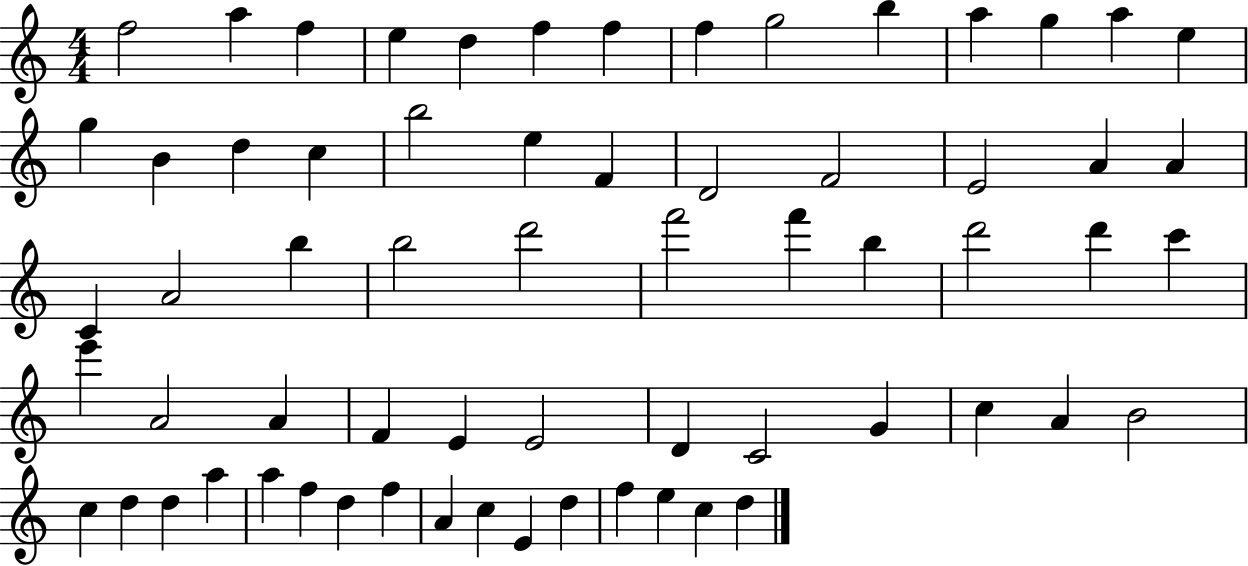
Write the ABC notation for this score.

X:1
T:
M:4/4
L:1/8
K:C
f4 a2 f2 | e2 d2 f2 f2 | f2 g4 b2 | a2 g2 a2 e2 |
g2 B2 d2 c2 | b4 e2 F2 | D4 F4 | E4 A2 A2 |
C2 A4 b2 | b4 d'4 | f'4 f'2 b2 | d'4 d'2 c'2 |
e'2 A4 A2 | F2 E2 E4 | D2 C4 G2 | c2 A2 B4 |
c2 d2 d2 a2 | a2 f2 d2 f2 | A2 c2 E2 d2 | f2 e2 c2 d2 |]